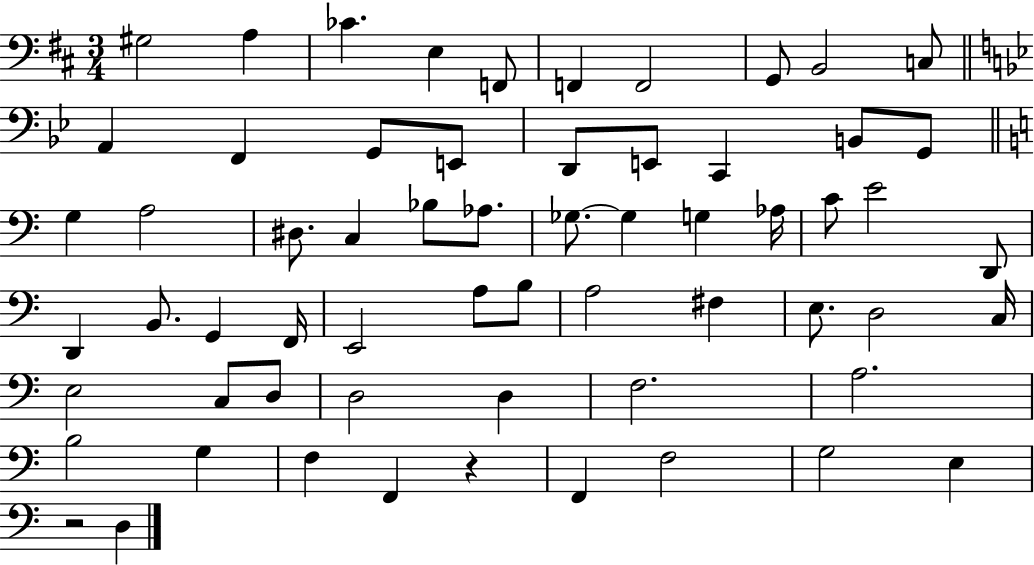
G#3/h A3/q Cb4/q. E3/q F2/e F2/q F2/h G2/e B2/h C3/e A2/q F2/q G2/e E2/e D2/e E2/e C2/q B2/e G2/e G3/q A3/h D#3/e. C3/q Bb3/e Ab3/e. Gb3/e. Gb3/q G3/q Ab3/s C4/e E4/h D2/e D2/q B2/e. G2/q F2/s E2/h A3/e B3/e A3/h F#3/q E3/e. D3/h C3/s E3/h C3/e D3/e D3/h D3/q F3/h. A3/h. B3/h G3/q F3/q F2/q R/q F2/q F3/h G3/h E3/q R/h D3/q